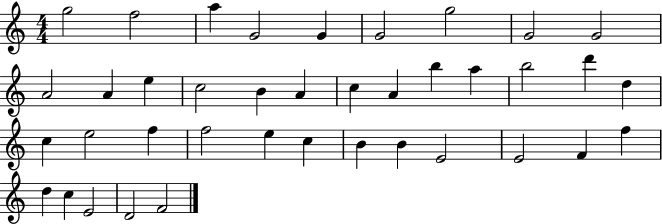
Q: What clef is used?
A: treble